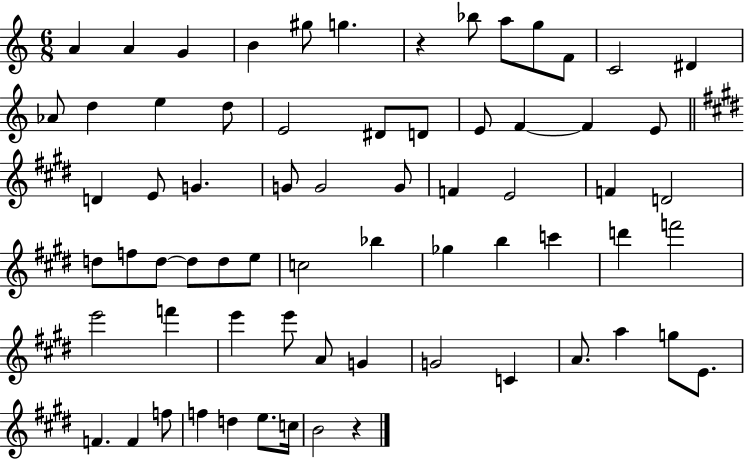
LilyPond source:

{
  \clef treble
  \numericTimeSignature
  \time 6/8
  \key c \major
  a'4 a'4 g'4 | b'4 gis''8 g''4. | r4 bes''8 a''8 g''8 f'8 | c'2 dis'4 | \break aes'8 d''4 e''4 d''8 | e'2 dis'8 d'8 | e'8 f'4~ f'4 e'8 | \bar "||" \break \key e \major d'4 e'8 g'4. | g'8 g'2 g'8 | f'4 e'2 | f'4 d'2 | \break d''8 f''8 d''8~ d''8 d''8 e''8 | c''2 bes''4 | ges''4 b''4 c'''4 | d'''4 f'''2 | \break e'''2 f'''4 | e'''4 e'''8 a'8 g'4 | g'2 c'4 | a'8. a''4 g''8 e'8. | \break f'4. f'4 f''8 | f''4 d''4 e''8. c''16 | b'2 r4 | \bar "|."
}